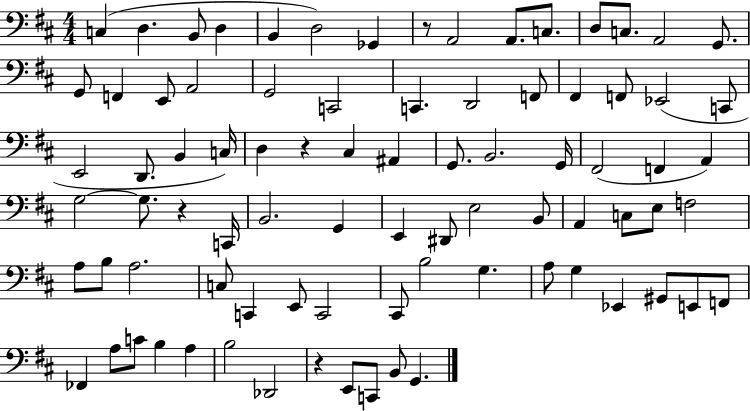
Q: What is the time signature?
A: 4/4